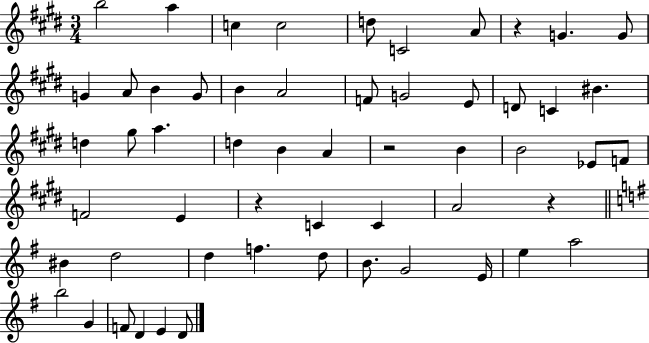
B5/h A5/q C5/q C5/h D5/e C4/h A4/e R/q G4/q. G4/e G4/q A4/e B4/q G4/e B4/q A4/h F4/e G4/h E4/e D4/e C4/q B#4/q. D5/q G#5/e A5/q. D5/q B4/q A4/q R/h B4/q B4/h Eb4/e F4/e F4/h E4/q R/q C4/q C4/q A4/h R/q B#4/q D5/h D5/q F5/q. D5/e B4/e. G4/h E4/s E5/q A5/h B5/h G4/q F4/e D4/q E4/q D4/e